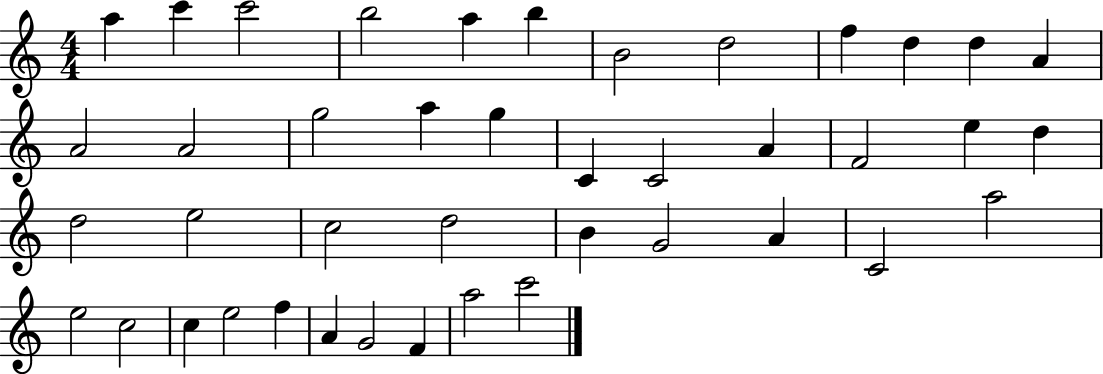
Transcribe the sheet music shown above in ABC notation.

X:1
T:
M:4/4
L:1/8
K:C
a2 c'2 c'4 | b4 a2 b2 | B4 d4 | f2 d2 d2 A2 |
A4 A4 | g4 a2 g2 | C2 C4 A2 | F4 e2 d2 |
d4 e4 | c4 d4 | B2 G4 A2 | C4 a4 |
e4 c4 | c2 e4 f2 | A2 G4 F2 | a4 c'4 |]